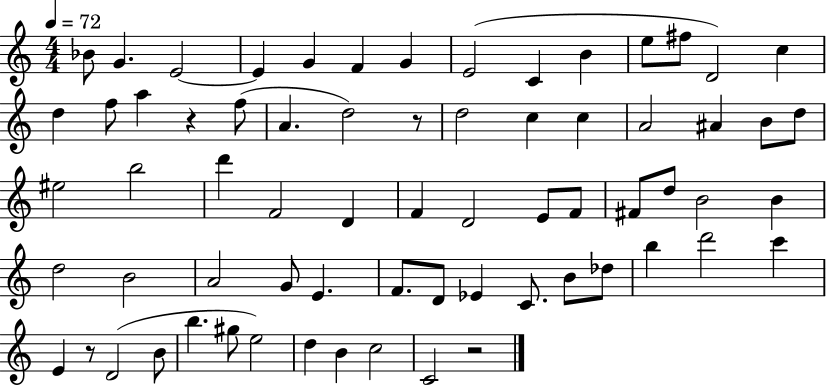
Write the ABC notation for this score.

X:1
T:
M:4/4
L:1/8
Q:1/4=72
K:C
_B G3 E4- | E2 G2 F2 G2 | (E4 C2 B2 | e ^f D4) c2 |
d2 f a2 z2 (f | A3 d4) z | d4 c2 c2 | A4 ^A2 B d |
^e4 b4 | d'2 F4 D2 | F2 D4 E F | ^F d B4 B2 |
d4 B4 | A4 G E3 | F3/2 D _E2 C3/2 B _d | b2 d'4 c'2 |
E2 z (D4 B | b3 ^g e4) | d2 B2 c4 | C4 z4 |]